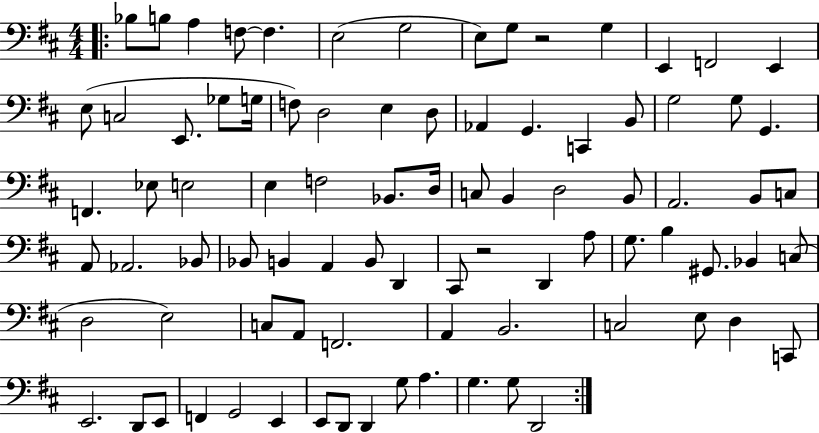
{
  \clef bass
  \numericTimeSignature
  \time 4/4
  \key d \major
  \repeat volta 2 { \bar ".|:" bes8 b8 a4 f8~ f4. | e2( g2 | e8) g8 r2 g4 | e,4 f,2 e,4 | \break e8( c2 e,8. ges8 g16 | f8) d2 e4 d8 | aes,4 g,4. c,4 b,8 | g2 g8 g,4. | \break f,4. ees8 e2 | e4 f2 bes,8. d16 | c8 b,4 d2 b,8 | a,2. b,8 c8 | \break a,8 aes,2. bes,8 | bes,8 b,4 a,4 b,8 d,4 | cis,8 r2 d,4 a8 | g8. b4 gis,8. bes,4 c8( | \break d2 e2) | c8 a,8 f,2. | a,4 b,2. | c2 e8 d4 c,8 | \break e,2. d,8 e,8 | f,4 g,2 e,4 | e,8 d,8 d,4 g8 a4. | g4. g8 d,2 | \break }
}